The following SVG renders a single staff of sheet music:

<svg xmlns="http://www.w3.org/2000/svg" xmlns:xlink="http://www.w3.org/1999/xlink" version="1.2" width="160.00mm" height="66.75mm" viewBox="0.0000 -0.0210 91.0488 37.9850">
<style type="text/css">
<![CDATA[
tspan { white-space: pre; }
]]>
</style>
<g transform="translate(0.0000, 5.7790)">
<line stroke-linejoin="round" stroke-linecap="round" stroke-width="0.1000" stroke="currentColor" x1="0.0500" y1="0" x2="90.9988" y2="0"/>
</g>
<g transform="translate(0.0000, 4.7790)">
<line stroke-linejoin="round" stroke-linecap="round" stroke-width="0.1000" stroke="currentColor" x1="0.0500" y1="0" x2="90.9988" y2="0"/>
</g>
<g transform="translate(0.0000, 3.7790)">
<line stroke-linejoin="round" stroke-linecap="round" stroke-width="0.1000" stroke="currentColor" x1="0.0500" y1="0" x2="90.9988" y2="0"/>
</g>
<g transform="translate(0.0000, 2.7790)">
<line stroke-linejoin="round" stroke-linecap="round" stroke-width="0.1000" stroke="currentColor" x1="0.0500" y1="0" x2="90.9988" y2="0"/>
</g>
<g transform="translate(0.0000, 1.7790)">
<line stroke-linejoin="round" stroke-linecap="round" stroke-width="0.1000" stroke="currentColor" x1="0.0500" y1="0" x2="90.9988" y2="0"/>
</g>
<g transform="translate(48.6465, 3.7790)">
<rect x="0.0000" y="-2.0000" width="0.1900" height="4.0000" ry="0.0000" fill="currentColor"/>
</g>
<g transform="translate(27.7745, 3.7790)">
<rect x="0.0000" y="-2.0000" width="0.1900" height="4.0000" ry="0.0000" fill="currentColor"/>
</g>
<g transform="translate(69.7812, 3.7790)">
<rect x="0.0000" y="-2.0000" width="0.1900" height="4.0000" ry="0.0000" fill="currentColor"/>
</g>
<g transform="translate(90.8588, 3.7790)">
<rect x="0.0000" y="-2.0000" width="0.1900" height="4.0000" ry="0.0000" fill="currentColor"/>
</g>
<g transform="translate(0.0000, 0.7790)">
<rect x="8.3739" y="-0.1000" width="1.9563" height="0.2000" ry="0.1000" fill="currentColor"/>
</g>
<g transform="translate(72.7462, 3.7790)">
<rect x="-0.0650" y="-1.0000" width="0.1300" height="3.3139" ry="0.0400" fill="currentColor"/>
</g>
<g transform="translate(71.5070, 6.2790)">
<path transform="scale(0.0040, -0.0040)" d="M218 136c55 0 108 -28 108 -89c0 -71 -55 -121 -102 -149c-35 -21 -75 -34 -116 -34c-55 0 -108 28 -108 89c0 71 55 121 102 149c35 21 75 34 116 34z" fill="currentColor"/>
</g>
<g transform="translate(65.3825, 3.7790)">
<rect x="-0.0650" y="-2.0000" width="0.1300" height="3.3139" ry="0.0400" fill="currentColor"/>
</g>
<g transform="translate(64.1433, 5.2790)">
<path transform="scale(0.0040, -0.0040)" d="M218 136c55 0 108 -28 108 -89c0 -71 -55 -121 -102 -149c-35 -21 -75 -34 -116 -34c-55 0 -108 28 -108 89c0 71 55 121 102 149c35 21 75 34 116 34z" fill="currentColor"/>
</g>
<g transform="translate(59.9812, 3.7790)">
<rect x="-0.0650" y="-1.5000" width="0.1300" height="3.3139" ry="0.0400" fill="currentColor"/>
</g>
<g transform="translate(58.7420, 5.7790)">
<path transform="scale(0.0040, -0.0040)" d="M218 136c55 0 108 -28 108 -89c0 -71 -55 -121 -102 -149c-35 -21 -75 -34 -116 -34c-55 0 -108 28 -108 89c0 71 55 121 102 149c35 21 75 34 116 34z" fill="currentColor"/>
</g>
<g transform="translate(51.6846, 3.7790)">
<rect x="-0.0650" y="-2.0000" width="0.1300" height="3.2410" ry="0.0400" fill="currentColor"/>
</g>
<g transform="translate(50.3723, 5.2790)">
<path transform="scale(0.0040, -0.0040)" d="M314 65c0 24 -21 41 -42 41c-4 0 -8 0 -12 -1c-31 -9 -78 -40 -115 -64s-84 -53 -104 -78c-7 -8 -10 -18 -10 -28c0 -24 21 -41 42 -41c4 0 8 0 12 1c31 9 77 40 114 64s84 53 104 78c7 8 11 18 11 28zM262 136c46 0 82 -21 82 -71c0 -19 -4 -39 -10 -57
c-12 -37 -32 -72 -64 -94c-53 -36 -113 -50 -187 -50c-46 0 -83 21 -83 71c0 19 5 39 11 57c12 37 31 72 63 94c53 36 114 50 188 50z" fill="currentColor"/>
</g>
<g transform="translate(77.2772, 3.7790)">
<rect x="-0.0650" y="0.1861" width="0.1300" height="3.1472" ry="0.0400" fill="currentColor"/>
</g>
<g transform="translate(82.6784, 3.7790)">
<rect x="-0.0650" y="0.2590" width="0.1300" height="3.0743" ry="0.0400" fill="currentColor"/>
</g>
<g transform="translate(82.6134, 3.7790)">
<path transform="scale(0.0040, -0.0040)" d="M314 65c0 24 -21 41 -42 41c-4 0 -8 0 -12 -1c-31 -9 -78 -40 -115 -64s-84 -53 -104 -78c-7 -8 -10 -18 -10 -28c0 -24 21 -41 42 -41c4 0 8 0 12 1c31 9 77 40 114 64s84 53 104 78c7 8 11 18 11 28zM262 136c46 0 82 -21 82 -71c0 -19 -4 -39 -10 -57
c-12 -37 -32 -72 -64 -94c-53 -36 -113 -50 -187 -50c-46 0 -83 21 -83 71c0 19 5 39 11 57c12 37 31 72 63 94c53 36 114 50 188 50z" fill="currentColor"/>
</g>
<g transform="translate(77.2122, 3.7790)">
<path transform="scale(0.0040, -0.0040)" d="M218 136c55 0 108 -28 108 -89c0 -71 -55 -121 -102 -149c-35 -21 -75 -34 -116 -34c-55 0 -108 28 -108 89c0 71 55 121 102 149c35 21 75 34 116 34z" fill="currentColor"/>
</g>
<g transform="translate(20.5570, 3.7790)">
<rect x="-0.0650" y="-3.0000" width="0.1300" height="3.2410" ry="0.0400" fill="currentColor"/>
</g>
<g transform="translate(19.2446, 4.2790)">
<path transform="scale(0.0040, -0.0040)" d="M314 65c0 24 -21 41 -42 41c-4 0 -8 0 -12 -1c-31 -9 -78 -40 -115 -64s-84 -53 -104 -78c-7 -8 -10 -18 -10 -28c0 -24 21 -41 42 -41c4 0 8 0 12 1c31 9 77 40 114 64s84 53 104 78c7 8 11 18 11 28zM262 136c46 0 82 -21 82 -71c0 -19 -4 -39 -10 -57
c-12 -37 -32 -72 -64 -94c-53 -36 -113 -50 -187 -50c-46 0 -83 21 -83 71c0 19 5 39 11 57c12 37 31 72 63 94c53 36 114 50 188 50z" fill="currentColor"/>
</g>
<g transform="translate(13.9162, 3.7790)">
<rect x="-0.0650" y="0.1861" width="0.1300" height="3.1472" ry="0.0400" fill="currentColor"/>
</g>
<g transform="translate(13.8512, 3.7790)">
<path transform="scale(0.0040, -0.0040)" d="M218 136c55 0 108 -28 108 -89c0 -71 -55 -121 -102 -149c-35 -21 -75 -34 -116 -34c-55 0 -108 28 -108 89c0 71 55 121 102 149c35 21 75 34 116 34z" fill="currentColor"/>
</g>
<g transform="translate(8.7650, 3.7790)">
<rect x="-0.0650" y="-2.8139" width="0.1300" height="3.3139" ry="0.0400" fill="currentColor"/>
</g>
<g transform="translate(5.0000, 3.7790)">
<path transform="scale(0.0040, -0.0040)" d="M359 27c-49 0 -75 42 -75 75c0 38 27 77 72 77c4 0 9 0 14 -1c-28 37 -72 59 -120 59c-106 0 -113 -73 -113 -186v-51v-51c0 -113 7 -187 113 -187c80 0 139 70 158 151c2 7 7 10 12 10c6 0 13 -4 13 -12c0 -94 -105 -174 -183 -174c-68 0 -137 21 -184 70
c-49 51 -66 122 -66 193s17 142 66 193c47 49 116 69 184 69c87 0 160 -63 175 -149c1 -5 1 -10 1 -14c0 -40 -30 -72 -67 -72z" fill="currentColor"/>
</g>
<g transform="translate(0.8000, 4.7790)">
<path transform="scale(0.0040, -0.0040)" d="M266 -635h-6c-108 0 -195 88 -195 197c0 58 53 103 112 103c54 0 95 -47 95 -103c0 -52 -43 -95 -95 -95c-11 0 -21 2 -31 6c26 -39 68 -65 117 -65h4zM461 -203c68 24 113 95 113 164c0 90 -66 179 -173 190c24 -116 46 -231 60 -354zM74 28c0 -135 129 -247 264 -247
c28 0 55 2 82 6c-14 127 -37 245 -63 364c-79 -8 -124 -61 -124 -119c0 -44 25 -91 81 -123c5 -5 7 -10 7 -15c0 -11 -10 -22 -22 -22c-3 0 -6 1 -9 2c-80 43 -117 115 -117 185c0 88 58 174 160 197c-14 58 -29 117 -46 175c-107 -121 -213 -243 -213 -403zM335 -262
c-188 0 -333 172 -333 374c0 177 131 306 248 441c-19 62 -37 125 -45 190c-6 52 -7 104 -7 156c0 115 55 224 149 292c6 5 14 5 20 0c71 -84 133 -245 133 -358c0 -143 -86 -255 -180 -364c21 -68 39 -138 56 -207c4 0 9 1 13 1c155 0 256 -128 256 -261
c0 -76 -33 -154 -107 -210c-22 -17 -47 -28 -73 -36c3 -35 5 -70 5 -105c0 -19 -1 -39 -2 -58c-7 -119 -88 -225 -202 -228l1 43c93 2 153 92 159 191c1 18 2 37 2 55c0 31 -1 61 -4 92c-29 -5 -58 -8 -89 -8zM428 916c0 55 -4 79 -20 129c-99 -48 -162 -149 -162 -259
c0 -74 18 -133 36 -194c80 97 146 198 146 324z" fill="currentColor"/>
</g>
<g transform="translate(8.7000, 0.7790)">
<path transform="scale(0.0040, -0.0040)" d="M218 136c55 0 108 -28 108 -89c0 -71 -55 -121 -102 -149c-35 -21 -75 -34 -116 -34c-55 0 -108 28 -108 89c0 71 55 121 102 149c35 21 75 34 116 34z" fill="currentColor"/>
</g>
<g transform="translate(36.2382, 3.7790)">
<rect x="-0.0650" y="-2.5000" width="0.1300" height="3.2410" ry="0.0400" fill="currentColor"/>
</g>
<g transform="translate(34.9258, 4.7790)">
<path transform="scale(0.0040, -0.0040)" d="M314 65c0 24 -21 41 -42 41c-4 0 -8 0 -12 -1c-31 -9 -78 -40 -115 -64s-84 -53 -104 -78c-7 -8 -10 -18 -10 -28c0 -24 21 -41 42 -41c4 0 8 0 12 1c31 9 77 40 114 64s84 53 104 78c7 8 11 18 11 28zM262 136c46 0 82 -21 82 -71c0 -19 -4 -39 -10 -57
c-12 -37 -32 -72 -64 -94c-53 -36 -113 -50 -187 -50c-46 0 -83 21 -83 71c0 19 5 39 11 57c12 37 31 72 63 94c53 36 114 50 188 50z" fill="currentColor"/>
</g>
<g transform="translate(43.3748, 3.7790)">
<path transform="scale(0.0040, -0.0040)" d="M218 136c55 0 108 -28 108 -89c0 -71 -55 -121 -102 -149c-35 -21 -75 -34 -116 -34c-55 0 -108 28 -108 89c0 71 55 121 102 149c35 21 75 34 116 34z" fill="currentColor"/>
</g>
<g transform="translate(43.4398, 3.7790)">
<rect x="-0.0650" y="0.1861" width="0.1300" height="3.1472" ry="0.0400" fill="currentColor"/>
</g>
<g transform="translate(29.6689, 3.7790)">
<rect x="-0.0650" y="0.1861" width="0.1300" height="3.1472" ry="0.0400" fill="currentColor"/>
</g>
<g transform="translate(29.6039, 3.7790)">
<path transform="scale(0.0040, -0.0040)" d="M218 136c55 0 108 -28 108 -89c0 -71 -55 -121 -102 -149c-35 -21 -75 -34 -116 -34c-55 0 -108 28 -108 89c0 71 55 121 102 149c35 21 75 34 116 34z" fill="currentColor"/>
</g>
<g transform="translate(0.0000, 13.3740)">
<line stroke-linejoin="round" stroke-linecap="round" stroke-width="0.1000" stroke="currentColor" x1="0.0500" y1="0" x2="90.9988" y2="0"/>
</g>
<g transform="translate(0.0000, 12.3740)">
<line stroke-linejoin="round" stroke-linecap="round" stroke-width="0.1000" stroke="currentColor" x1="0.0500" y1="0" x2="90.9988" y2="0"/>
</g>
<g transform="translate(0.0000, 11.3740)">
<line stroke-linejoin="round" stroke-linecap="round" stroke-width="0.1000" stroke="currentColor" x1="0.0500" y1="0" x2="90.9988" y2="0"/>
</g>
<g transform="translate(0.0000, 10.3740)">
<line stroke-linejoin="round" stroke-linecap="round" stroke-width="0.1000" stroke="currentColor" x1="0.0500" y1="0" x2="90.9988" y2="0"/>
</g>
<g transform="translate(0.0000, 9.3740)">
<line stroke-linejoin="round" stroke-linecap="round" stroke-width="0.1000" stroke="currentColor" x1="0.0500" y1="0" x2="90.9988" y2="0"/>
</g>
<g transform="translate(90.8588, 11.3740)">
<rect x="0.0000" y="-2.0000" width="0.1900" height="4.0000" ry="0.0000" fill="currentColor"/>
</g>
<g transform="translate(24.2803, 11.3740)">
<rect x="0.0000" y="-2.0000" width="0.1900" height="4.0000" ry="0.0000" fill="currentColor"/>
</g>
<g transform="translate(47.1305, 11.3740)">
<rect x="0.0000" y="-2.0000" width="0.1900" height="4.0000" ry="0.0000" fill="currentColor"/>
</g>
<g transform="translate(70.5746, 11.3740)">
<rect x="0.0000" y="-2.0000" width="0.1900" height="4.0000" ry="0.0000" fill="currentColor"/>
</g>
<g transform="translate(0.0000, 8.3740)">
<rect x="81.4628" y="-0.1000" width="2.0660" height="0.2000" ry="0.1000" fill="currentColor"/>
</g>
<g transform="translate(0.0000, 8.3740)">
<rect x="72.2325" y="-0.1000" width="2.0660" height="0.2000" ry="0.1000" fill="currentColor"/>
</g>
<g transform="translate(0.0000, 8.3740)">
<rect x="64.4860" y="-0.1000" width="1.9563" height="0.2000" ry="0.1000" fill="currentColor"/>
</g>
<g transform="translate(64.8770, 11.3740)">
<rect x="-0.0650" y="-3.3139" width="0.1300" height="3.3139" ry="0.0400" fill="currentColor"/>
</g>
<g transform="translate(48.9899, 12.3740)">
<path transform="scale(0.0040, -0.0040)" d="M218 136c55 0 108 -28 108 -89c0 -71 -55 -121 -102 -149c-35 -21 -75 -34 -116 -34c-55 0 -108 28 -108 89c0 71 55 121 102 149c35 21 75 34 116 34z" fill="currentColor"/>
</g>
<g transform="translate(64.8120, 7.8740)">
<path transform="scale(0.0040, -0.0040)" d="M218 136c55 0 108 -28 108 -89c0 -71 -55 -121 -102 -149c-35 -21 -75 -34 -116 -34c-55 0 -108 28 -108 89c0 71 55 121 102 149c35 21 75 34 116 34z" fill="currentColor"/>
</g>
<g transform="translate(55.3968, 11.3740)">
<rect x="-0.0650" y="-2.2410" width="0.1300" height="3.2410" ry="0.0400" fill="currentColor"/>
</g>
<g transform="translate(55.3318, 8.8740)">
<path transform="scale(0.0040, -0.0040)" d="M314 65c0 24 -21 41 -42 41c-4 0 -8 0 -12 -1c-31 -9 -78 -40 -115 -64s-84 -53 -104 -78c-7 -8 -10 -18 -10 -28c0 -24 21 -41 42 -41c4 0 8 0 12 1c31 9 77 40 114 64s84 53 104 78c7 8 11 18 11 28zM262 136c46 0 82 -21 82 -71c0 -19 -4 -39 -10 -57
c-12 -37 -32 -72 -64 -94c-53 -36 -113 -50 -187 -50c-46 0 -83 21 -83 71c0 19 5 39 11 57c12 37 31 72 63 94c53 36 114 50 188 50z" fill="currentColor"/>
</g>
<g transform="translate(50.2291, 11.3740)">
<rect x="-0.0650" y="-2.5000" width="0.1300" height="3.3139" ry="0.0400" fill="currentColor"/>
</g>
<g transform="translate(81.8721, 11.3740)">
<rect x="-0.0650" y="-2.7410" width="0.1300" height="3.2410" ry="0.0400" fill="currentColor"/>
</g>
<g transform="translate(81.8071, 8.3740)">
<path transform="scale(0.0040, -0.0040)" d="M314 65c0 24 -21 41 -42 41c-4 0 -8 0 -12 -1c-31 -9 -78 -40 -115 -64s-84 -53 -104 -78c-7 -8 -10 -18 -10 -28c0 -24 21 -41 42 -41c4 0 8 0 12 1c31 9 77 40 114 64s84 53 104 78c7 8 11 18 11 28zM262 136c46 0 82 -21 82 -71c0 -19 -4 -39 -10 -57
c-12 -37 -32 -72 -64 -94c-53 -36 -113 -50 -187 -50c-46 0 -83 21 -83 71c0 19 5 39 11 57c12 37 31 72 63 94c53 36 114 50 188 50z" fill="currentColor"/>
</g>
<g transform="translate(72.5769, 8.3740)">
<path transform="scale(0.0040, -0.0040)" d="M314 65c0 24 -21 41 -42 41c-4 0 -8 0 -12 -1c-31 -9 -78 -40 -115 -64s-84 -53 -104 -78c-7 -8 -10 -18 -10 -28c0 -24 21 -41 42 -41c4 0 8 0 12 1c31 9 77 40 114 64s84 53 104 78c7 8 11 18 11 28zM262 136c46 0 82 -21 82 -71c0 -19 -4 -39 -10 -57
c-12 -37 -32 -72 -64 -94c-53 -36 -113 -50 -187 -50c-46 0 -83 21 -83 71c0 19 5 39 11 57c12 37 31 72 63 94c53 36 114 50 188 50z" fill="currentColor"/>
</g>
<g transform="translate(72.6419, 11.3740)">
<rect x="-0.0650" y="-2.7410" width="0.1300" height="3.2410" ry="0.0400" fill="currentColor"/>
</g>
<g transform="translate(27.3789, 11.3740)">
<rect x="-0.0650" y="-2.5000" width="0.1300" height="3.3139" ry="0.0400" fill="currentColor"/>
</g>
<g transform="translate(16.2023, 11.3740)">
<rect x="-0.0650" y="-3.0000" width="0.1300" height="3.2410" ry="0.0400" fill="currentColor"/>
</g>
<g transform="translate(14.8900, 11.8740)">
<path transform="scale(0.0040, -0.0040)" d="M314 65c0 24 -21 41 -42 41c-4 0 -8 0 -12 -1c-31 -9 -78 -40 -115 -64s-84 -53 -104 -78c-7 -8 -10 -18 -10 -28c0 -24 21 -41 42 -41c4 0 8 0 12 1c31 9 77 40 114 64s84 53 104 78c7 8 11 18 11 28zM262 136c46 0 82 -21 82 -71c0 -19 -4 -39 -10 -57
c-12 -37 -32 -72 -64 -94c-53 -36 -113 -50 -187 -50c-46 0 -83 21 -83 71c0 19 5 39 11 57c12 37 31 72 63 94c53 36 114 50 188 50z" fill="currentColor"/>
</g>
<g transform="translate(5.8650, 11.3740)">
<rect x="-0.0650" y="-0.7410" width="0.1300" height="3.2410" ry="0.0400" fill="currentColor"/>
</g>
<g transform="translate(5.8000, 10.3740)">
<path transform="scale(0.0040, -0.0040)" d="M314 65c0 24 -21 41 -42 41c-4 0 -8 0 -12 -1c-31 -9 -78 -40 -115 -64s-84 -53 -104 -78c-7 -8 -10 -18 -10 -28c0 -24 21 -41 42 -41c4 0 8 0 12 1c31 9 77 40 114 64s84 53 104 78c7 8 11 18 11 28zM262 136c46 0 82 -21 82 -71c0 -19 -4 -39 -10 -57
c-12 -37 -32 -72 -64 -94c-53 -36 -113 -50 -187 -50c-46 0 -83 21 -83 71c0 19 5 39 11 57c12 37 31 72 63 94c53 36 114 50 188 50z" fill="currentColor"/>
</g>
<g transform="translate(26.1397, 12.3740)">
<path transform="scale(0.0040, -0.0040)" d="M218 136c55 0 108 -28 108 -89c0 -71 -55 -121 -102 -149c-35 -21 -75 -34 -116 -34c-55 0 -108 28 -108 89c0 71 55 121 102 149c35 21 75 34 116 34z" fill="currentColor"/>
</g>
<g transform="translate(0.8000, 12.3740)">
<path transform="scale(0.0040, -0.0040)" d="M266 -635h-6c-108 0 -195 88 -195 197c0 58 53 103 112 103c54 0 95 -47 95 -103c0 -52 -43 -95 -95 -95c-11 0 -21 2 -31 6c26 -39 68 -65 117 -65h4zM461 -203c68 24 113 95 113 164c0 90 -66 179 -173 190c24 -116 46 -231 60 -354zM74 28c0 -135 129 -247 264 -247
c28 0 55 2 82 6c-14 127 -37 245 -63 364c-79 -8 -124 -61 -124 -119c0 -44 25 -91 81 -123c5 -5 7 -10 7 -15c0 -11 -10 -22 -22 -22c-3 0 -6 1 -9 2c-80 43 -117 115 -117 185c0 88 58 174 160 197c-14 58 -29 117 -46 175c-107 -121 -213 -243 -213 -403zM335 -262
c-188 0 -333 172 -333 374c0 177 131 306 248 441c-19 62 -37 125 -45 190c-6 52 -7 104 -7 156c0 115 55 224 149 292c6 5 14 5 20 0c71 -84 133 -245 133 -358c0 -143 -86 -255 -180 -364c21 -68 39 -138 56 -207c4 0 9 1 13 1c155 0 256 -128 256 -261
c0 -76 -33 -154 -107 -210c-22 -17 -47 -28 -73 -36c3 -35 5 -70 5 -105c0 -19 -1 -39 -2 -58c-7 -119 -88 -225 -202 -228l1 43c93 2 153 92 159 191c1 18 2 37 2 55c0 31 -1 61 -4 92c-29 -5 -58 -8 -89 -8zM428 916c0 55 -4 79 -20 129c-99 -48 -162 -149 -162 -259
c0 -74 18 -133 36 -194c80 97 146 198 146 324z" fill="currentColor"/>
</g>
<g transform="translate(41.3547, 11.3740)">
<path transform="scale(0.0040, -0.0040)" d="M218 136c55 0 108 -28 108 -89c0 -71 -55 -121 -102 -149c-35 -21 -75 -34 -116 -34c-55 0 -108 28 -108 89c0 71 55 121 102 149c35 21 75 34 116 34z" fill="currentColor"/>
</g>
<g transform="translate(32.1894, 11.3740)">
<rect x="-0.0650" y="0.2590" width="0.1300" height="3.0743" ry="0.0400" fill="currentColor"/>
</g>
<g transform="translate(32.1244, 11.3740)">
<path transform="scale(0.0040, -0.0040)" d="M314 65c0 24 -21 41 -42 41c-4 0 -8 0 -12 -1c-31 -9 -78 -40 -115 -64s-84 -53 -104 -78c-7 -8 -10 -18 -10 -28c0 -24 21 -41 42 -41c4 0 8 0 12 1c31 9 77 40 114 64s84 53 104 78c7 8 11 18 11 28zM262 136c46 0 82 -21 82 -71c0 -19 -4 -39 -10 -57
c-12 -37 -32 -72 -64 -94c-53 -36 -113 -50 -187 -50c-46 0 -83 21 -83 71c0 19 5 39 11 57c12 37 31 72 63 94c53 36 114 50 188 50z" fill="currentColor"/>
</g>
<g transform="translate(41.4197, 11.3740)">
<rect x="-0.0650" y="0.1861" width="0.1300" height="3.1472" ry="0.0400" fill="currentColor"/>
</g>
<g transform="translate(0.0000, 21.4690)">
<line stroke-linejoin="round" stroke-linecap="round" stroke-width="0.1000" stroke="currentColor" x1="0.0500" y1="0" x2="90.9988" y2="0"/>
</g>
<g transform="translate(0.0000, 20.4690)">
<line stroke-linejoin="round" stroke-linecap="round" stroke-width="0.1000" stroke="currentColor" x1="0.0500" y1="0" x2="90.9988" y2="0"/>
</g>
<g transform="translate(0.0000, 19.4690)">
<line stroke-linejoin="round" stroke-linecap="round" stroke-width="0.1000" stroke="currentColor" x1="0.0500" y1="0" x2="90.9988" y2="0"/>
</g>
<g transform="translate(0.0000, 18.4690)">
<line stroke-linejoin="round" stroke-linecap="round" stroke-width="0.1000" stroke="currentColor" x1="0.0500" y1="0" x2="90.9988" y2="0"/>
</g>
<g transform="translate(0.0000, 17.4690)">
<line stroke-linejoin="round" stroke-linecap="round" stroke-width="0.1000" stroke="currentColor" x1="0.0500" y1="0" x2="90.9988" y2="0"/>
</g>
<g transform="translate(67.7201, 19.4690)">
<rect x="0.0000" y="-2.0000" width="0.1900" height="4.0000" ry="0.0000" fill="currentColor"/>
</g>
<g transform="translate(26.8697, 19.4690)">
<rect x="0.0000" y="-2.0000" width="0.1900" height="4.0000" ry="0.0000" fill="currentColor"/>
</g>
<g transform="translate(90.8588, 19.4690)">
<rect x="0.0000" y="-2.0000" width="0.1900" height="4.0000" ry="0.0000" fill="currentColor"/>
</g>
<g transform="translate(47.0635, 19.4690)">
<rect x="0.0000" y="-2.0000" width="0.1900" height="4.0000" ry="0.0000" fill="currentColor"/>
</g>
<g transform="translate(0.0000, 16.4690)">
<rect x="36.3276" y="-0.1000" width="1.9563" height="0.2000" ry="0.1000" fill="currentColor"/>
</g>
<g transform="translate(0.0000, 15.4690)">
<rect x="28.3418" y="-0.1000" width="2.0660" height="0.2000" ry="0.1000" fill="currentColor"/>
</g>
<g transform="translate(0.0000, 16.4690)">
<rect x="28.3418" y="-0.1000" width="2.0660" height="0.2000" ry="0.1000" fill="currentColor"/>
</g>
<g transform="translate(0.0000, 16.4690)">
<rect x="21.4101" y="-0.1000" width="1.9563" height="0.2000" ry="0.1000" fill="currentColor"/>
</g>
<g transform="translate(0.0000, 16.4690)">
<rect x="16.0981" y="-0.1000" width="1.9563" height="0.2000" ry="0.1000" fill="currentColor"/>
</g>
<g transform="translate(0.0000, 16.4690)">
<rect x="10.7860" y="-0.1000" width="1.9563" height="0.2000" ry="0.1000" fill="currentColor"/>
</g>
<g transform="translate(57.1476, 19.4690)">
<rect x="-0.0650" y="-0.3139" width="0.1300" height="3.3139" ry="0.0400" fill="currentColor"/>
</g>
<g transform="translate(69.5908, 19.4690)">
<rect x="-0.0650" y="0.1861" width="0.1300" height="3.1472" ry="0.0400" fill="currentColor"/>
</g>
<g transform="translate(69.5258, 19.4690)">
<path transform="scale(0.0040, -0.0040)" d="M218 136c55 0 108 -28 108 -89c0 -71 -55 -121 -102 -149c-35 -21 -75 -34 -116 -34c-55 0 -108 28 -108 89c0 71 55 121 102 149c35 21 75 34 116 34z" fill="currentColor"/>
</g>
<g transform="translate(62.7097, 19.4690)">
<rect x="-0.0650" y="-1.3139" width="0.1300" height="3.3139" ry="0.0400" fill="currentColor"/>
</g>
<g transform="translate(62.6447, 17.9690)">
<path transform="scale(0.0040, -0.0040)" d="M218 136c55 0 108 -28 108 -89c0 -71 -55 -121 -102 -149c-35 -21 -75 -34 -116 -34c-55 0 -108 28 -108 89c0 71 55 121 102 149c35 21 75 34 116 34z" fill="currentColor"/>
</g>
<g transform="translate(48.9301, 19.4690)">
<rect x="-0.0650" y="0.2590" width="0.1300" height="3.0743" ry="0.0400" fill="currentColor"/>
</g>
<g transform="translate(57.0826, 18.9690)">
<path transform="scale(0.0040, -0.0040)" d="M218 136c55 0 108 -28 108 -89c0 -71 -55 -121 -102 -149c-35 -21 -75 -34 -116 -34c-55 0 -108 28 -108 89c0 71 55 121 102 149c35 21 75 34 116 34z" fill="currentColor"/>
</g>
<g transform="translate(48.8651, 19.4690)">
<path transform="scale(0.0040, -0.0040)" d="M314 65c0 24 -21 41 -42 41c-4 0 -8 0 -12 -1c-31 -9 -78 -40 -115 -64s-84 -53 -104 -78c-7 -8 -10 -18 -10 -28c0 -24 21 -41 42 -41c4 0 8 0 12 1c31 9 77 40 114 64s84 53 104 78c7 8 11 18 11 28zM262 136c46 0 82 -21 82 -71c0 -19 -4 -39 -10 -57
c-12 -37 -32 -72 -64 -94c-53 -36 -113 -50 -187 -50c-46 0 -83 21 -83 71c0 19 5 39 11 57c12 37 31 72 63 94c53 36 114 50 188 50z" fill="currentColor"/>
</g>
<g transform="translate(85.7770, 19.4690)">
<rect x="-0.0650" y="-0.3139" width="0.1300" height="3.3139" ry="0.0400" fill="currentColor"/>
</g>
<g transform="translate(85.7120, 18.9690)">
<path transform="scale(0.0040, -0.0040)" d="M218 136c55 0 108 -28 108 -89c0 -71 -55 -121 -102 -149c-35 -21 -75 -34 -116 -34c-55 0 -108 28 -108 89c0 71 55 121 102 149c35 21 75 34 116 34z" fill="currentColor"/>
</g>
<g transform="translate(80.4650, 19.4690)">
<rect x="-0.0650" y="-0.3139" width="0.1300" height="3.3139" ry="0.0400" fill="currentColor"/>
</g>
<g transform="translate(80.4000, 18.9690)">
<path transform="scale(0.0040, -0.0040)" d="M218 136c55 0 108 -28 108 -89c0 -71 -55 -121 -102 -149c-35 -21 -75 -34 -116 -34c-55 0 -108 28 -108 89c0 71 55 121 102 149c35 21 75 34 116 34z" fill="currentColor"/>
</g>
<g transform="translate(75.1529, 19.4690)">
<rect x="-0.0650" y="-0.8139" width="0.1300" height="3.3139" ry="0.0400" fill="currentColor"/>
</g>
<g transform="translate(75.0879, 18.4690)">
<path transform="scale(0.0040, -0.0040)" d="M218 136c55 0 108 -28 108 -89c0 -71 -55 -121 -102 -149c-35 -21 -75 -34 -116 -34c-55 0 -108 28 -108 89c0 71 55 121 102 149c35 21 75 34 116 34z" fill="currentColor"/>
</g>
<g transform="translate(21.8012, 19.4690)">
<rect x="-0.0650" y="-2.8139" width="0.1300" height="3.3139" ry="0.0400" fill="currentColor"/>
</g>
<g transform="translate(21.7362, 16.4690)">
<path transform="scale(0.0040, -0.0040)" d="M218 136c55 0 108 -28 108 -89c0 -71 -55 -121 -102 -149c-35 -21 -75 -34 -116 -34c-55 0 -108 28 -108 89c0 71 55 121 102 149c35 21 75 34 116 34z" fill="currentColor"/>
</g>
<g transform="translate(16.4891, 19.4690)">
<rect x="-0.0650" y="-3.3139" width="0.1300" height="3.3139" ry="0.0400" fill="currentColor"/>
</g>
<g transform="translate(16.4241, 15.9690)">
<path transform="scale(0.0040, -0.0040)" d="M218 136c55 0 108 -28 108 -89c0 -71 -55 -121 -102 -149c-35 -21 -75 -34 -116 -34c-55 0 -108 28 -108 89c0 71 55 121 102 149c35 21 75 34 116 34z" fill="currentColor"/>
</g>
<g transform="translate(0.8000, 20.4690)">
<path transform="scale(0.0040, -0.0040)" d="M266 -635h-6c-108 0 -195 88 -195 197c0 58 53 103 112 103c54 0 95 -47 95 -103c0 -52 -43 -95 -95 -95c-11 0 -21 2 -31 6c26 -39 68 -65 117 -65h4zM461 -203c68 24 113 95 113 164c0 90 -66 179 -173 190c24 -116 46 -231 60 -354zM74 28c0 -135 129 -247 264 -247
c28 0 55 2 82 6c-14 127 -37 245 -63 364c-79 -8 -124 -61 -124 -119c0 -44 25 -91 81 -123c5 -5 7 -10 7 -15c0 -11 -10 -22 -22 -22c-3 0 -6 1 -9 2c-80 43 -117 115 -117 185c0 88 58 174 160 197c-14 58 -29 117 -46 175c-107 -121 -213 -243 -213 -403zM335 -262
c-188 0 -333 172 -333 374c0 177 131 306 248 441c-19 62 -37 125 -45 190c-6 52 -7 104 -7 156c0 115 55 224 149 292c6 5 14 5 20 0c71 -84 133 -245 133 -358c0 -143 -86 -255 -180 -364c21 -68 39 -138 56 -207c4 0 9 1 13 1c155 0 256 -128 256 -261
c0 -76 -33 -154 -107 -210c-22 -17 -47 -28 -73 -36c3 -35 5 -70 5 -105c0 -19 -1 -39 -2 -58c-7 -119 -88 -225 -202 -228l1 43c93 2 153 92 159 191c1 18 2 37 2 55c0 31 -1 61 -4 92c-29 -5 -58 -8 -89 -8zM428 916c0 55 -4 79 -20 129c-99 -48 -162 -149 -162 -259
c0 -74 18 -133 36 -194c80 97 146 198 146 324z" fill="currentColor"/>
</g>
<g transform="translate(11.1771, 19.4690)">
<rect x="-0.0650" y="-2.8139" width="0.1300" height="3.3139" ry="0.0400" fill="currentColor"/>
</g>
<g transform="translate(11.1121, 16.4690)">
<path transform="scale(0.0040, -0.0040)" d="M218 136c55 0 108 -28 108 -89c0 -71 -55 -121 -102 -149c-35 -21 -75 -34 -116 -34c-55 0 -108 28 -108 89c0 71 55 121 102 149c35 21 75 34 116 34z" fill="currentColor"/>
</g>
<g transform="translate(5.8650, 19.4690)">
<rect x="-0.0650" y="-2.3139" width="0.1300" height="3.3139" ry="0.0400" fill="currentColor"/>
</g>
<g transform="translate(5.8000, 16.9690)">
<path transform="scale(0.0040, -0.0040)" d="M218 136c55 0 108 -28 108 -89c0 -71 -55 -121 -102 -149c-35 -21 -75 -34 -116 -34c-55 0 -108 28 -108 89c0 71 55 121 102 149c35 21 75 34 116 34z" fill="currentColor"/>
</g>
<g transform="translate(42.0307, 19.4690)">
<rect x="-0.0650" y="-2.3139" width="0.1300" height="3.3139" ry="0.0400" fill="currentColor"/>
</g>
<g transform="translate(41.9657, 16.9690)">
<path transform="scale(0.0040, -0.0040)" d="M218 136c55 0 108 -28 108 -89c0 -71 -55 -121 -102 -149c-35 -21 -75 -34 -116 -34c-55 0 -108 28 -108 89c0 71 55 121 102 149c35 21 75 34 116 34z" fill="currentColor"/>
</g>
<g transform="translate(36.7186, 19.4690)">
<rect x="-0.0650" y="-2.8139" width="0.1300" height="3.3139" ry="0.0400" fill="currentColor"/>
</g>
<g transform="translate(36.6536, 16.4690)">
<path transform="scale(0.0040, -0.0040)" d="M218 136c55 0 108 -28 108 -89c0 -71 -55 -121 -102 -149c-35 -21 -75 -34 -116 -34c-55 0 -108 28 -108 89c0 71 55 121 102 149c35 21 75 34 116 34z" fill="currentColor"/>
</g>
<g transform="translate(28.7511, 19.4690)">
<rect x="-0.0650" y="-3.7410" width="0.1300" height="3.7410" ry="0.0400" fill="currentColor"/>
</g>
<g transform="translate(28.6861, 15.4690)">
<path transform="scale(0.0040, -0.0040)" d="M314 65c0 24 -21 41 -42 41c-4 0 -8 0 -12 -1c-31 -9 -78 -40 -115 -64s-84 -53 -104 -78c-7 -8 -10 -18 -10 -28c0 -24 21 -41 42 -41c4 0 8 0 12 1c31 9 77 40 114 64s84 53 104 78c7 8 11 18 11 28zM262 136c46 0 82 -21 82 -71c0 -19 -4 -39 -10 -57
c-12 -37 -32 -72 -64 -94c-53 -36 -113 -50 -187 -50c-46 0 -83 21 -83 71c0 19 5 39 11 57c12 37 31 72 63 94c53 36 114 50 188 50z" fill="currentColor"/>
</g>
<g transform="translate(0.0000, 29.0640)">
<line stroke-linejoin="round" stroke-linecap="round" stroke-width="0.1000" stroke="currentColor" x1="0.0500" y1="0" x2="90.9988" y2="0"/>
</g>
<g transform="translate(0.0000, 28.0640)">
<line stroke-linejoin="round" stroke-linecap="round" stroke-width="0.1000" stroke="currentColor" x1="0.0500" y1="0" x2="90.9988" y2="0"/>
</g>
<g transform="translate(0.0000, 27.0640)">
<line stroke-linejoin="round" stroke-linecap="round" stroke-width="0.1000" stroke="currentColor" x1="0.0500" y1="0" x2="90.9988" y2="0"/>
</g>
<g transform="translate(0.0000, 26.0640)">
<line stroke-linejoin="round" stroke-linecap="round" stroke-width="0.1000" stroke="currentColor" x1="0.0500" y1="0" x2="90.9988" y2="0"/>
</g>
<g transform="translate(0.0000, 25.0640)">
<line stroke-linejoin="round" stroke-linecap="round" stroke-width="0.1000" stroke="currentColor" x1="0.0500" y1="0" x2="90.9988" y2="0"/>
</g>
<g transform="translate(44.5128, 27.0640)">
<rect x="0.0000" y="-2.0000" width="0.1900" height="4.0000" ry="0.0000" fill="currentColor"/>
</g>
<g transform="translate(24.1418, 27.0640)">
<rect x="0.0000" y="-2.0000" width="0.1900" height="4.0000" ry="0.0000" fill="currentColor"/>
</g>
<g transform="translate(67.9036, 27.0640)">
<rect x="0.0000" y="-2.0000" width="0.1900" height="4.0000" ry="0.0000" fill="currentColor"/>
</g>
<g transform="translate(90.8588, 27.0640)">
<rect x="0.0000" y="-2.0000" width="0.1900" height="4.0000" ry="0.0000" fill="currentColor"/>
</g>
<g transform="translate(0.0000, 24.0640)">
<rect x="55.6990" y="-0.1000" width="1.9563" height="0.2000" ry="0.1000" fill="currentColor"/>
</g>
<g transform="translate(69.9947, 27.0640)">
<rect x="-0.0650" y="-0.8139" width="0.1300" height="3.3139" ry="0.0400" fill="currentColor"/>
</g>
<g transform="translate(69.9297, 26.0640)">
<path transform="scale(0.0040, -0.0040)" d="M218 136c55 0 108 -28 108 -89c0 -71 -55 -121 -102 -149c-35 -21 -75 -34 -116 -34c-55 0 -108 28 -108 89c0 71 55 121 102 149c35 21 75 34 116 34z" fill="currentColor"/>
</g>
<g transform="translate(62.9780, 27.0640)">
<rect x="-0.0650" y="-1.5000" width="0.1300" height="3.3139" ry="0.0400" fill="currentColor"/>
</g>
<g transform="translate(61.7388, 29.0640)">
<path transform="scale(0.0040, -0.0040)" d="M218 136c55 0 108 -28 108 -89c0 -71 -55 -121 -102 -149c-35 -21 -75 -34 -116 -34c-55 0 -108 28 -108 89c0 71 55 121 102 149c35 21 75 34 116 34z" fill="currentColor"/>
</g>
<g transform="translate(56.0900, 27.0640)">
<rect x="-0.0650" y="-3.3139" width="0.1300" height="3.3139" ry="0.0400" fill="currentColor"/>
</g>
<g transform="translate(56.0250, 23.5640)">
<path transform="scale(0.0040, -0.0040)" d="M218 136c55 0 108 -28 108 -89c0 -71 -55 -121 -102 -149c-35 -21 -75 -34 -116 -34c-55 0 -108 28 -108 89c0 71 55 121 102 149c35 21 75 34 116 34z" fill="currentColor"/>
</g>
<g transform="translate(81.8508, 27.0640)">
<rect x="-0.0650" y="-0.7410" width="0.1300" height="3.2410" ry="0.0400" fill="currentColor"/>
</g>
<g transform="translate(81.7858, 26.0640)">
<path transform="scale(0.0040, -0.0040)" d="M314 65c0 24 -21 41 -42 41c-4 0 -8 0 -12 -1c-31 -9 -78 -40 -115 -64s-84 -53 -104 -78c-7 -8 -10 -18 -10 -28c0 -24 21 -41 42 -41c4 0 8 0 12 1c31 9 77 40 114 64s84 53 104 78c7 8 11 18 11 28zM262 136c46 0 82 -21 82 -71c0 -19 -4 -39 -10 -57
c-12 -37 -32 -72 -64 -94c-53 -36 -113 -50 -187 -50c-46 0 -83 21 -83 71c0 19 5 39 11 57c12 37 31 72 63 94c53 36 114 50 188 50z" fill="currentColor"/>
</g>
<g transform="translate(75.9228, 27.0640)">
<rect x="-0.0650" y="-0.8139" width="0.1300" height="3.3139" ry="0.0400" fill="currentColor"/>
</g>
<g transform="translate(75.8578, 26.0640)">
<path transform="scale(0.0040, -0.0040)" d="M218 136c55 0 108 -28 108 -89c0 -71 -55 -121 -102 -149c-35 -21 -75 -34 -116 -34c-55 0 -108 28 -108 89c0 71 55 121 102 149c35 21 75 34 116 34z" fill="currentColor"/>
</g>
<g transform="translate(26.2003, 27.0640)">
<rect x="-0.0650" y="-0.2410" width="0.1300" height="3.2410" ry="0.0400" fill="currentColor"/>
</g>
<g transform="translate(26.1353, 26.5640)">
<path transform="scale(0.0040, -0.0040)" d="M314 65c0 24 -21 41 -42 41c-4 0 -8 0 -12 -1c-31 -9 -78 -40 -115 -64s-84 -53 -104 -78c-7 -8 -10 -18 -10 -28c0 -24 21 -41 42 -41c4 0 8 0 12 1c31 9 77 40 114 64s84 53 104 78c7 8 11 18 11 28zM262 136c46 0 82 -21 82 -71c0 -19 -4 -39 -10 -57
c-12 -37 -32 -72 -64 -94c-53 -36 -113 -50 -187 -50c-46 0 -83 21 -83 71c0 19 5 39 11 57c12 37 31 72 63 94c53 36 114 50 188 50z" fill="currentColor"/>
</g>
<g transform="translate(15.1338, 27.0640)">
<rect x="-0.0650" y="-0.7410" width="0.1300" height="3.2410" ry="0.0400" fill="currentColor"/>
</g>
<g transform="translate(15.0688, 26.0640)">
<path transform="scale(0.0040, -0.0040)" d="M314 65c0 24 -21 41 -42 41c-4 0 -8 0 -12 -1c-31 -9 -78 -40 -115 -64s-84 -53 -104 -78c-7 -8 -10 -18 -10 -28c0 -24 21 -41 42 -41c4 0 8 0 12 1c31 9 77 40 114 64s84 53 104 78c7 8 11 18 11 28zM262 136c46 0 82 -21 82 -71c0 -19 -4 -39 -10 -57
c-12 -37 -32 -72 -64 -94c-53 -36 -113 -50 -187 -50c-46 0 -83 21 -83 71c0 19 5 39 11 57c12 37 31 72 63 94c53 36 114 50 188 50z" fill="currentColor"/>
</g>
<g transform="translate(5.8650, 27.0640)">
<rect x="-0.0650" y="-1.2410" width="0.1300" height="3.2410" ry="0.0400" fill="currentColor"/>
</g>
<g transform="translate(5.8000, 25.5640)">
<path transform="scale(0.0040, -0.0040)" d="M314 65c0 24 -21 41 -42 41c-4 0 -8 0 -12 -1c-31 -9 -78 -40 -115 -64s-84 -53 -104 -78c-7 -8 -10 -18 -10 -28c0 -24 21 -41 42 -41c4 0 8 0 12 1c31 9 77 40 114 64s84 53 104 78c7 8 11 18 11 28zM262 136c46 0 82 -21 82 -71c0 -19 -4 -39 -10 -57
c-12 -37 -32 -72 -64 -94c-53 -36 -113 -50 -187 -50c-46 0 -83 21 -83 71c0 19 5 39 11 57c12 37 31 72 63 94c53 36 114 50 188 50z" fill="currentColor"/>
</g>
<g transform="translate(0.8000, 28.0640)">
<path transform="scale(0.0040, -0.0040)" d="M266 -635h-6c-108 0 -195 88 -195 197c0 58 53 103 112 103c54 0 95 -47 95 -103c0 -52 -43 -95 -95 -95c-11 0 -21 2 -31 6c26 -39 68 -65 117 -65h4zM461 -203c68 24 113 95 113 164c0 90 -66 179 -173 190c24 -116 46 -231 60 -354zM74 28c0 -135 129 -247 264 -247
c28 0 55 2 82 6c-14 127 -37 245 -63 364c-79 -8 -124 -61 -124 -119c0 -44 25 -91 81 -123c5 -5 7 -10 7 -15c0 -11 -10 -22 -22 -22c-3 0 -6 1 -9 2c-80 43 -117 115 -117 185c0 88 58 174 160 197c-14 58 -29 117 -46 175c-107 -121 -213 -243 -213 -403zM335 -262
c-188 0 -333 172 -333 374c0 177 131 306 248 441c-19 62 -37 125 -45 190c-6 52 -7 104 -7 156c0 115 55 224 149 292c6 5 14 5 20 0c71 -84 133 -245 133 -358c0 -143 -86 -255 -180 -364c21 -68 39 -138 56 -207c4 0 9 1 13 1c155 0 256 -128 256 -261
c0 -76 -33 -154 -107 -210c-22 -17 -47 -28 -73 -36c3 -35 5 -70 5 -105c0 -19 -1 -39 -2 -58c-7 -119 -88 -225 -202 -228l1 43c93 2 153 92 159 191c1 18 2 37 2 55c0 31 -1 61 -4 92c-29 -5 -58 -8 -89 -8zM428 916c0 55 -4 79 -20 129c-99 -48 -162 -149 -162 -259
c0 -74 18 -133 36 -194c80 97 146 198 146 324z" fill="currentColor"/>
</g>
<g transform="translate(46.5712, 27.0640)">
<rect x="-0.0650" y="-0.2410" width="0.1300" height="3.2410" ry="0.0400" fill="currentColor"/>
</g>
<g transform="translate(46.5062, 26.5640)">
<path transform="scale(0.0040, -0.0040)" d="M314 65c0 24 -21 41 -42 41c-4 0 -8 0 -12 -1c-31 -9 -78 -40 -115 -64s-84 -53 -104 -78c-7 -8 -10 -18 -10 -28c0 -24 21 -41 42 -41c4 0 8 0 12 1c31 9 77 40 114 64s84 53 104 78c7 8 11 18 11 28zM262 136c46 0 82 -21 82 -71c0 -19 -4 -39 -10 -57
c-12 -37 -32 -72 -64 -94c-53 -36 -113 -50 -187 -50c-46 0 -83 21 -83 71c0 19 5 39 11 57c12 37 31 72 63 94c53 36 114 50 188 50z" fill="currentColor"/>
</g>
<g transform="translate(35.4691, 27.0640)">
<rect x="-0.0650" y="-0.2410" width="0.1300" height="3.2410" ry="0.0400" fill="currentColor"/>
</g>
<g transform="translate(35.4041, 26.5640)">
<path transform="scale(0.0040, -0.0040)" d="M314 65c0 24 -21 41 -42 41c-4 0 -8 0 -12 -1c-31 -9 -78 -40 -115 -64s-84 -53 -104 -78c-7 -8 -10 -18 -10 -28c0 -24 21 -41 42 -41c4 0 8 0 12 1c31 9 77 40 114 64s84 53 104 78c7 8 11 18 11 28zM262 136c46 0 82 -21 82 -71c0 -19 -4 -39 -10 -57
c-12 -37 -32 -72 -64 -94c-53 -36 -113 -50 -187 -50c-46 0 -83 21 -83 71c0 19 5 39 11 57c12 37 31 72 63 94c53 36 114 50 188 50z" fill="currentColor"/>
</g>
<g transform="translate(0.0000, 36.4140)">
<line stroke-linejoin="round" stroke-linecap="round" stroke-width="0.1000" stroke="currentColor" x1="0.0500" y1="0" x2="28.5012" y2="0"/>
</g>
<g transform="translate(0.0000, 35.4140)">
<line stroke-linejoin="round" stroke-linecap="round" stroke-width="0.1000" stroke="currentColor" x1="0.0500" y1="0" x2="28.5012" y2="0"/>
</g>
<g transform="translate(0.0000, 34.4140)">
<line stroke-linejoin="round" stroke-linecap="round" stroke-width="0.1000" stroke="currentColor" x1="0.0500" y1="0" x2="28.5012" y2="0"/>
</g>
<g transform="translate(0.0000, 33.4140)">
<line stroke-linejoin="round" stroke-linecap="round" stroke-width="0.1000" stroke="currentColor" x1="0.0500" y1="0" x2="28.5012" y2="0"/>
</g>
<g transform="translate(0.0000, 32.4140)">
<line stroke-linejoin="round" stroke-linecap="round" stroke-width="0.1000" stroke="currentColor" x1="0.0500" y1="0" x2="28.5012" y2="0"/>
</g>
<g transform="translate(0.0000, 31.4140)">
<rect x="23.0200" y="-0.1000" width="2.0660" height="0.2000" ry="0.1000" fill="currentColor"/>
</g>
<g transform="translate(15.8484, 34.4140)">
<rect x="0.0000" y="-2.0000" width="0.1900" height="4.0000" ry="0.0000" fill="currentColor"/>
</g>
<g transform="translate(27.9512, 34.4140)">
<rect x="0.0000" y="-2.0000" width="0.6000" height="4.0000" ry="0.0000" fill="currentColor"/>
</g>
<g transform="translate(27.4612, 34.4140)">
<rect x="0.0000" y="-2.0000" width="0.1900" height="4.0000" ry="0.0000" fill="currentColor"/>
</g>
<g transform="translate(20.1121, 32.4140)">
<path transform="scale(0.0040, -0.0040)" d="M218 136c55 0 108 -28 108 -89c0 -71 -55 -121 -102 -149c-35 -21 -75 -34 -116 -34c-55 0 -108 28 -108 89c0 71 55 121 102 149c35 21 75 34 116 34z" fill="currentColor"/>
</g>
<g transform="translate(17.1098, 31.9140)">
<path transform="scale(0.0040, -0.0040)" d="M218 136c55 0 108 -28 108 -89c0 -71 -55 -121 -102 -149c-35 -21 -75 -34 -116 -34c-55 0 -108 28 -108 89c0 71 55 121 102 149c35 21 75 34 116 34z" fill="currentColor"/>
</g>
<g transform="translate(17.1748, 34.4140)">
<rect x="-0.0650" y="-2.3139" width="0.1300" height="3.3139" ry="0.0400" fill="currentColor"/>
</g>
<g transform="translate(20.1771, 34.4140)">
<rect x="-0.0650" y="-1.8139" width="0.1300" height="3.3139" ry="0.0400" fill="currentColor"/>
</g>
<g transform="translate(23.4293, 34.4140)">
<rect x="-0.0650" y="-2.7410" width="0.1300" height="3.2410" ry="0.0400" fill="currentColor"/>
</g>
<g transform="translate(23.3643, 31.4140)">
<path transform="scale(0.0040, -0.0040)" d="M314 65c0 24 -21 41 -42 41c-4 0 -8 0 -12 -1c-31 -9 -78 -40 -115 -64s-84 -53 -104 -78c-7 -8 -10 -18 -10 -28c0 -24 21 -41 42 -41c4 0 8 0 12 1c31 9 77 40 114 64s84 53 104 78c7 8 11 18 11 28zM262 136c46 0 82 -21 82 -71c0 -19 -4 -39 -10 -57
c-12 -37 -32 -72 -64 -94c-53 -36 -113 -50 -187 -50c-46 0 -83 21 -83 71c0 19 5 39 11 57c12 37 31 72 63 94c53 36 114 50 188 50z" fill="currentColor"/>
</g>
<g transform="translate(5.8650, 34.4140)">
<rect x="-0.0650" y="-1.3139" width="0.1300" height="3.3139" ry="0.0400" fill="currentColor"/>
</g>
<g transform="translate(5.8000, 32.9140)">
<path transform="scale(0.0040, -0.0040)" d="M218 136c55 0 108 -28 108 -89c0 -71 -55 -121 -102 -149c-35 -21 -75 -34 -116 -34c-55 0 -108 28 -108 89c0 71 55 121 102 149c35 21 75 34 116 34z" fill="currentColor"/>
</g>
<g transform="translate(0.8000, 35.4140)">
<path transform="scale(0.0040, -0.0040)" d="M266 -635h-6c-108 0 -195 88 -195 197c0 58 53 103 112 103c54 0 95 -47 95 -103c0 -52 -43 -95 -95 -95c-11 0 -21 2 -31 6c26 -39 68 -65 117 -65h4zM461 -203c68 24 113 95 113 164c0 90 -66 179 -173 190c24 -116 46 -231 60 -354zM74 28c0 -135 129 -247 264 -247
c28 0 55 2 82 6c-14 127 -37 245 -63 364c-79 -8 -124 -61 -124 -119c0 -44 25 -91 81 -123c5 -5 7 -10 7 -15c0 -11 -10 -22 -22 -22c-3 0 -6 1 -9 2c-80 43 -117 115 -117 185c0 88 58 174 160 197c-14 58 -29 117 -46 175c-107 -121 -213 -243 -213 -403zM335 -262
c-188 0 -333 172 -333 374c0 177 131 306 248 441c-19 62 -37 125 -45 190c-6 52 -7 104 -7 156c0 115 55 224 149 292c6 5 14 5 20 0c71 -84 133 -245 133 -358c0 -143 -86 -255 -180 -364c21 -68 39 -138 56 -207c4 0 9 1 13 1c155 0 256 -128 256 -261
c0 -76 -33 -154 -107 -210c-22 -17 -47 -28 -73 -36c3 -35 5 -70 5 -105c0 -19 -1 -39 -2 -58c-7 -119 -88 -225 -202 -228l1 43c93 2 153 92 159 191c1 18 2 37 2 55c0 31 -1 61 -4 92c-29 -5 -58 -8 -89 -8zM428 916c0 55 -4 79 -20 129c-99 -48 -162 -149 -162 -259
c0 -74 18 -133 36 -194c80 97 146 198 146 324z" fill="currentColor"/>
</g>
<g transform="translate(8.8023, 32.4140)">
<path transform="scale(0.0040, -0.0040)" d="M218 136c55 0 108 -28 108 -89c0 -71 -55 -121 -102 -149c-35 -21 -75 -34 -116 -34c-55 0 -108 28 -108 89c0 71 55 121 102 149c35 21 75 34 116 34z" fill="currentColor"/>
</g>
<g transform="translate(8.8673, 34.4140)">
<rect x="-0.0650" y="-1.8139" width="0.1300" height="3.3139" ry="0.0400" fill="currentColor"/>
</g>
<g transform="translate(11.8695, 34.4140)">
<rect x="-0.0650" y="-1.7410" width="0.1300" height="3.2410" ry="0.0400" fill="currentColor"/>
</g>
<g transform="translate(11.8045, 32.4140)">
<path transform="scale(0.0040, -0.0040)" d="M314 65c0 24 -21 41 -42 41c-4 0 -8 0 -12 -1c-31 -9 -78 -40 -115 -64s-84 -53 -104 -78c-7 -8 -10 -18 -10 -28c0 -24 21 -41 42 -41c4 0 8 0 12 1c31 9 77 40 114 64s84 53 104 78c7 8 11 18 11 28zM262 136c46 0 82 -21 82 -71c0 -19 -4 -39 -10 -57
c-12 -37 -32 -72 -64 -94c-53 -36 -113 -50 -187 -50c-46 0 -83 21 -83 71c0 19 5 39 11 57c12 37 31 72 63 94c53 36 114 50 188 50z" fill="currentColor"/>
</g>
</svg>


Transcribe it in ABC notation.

X:1
T:
M:C
L:1/8
K:C
a2 B2 A4 | B2 G4 B2 | F4 E2 F2 | D2 B2 B4 |
d4 A4 | G2 B4 B2 | G2 g4 b2 | a4 a4 |
g2 a2 b2 a2 | c'4 a2 g2 | B4 c2 e2 | B2 d2 c2 c2 |
e4 d4 | c4 c4 | c4 b2 E2 | d2 d2 d4 |
e2 f2 f4 | g2 f2 a4 |]